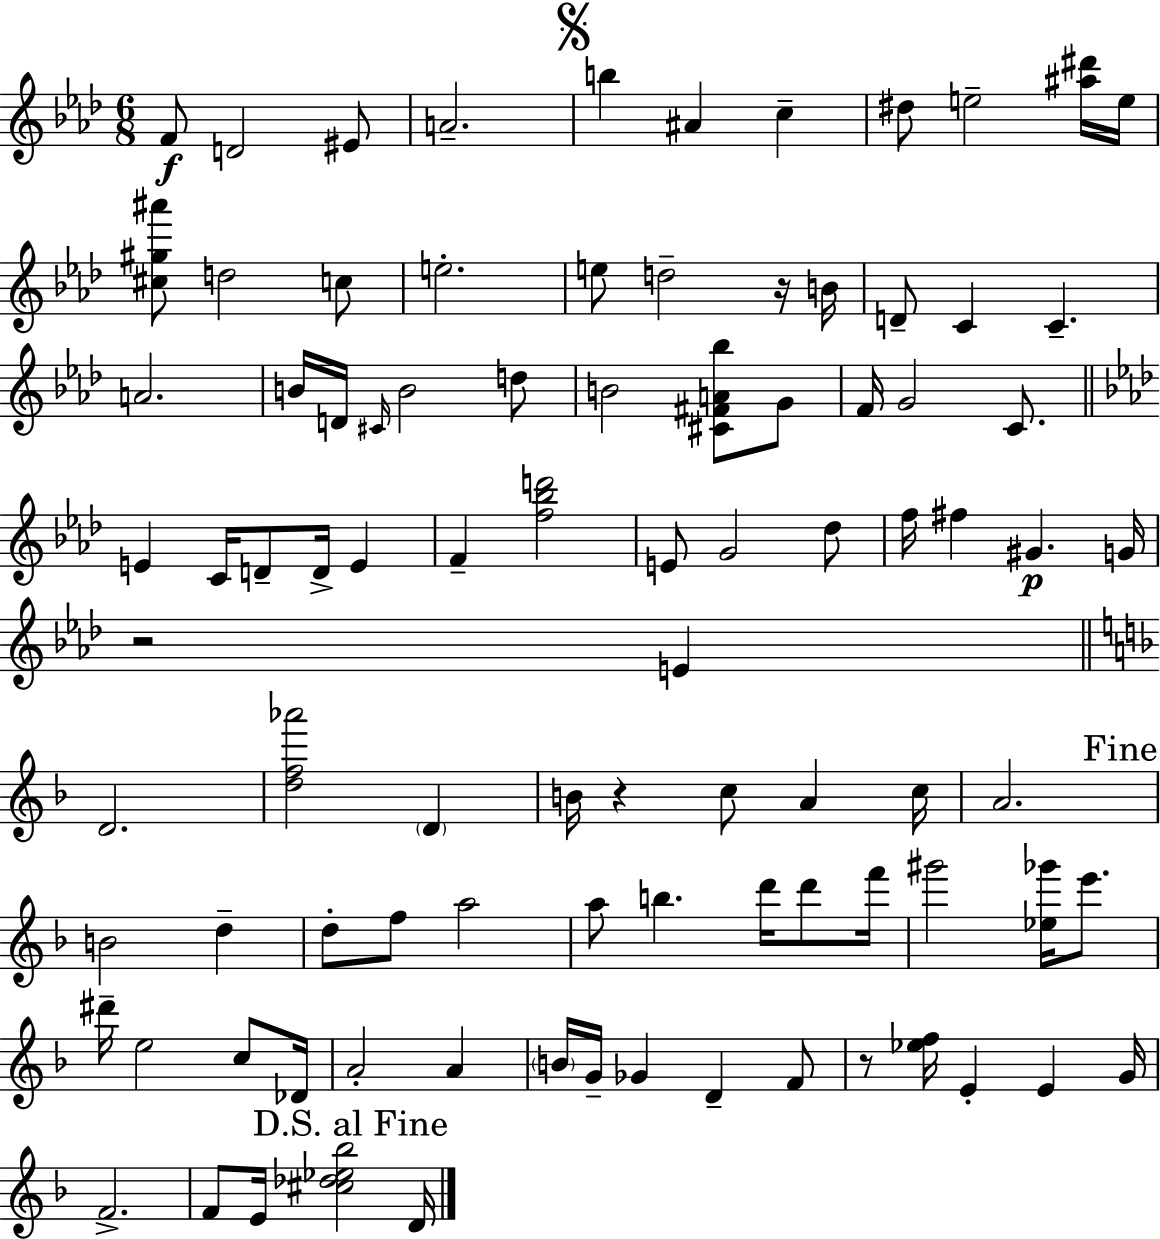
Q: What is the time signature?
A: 6/8